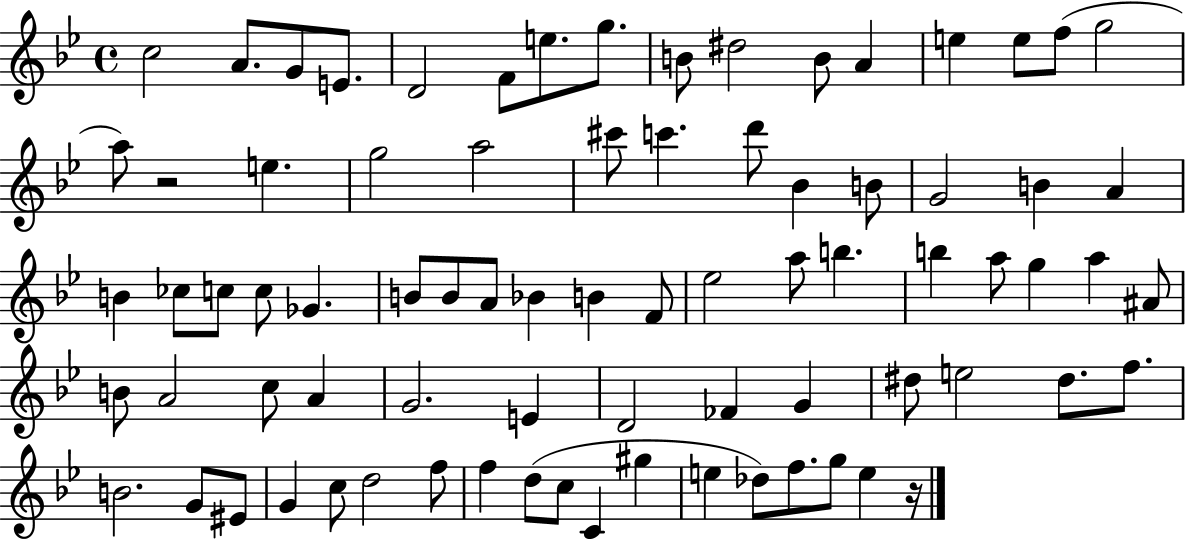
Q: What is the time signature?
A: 4/4